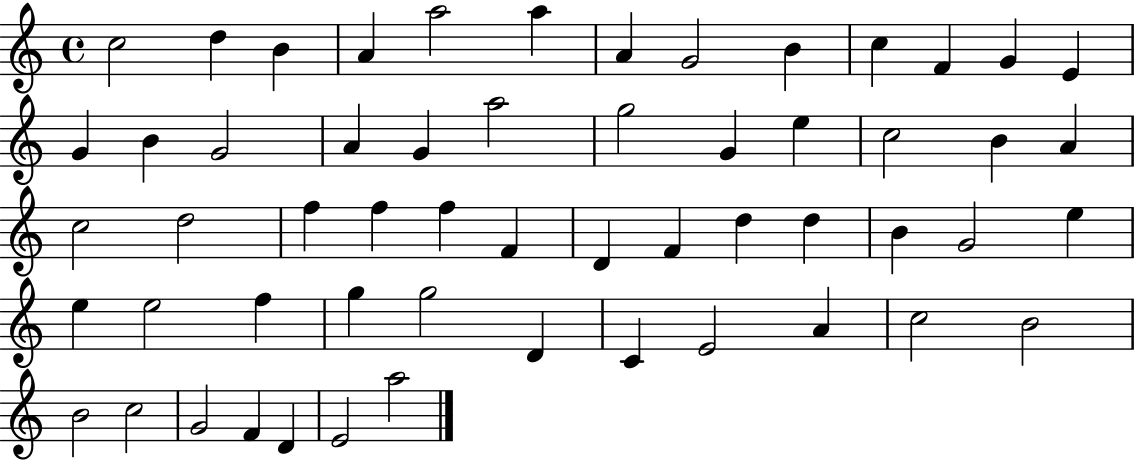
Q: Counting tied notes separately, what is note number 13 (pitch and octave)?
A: E4